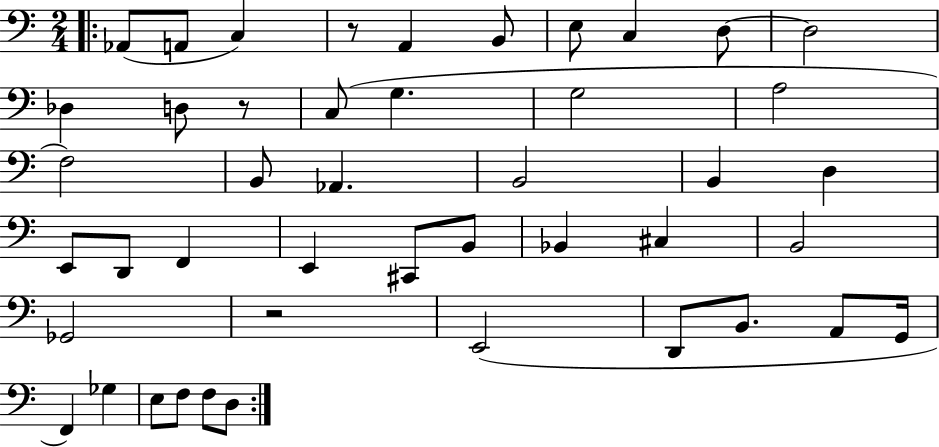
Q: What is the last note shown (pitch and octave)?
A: D3